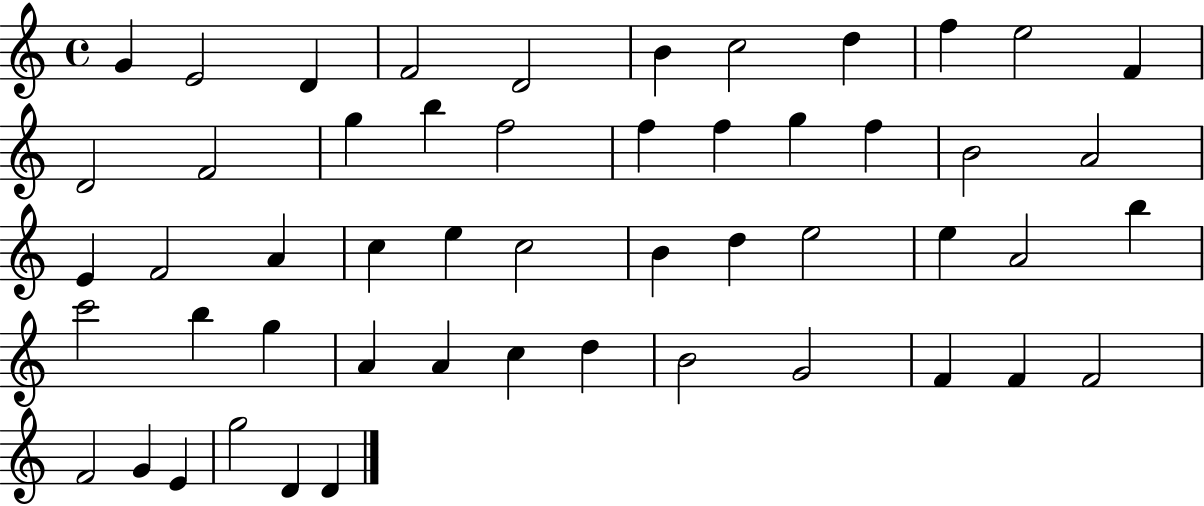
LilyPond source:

{
  \clef treble
  \time 4/4
  \defaultTimeSignature
  \key c \major
  g'4 e'2 d'4 | f'2 d'2 | b'4 c''2 d''4 | f''4 e''2 f'4 | \break d'2 f'2 | g''4 b''4 f''2 | f''4 f''4 g''4 f''4 | b'2 a'2 | \break e'4 f'2 a'4 | c''4 e''4 c''2 | b'4 d''4 e''2 | e''4 a'2 b''4 | \break c'''2 b''4 g''4 | a'4 a'4 c''4 d''4 | b'2 g'2 | f'4 f'4 f'2 | \break f'2 g'4 e'4 | g''2 d'4 d'4 | \bar "|."
}